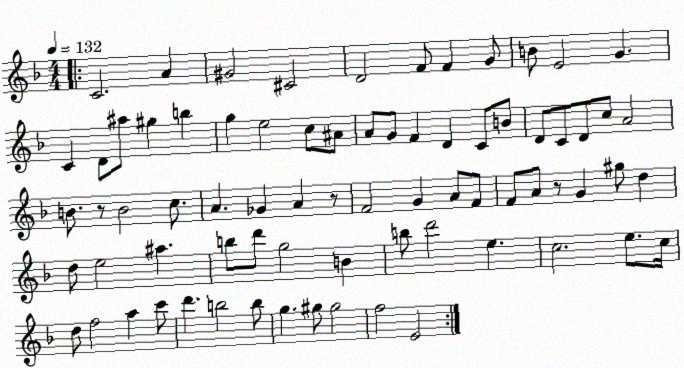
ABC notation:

X:1
T:
M:4/4
L:1/8
Q:1/4=132
K:F
|: C6 A2 | ^G4 ^C4 | D4 F F2 G | =B E4 G3 |
C2 D ^a ^g2 =b2 | g2 e4 c ^A | A G F2 D2 C =B | D C D c A4 |
=B3/2 z =B4 c3/2 | A3 _G2 A2 z | F4 G2 A F | F A z G2 ^g d2 |
d e4 ^a3 | =b d' g4 =B2 | =b d'4 e3 | c6 e3/2 c/2 |
d f4 a2 c' | d'3 =b4 =b | g3 ^g ^g4 | f4 E4 :|